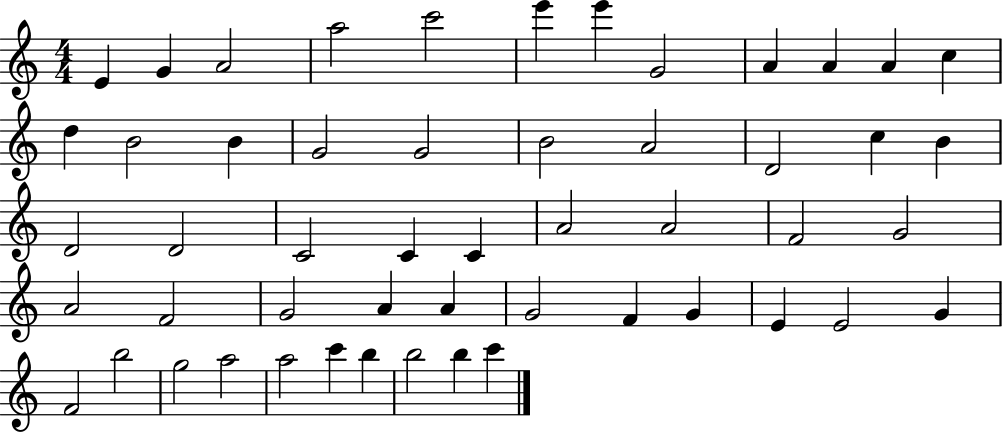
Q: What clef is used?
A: treble